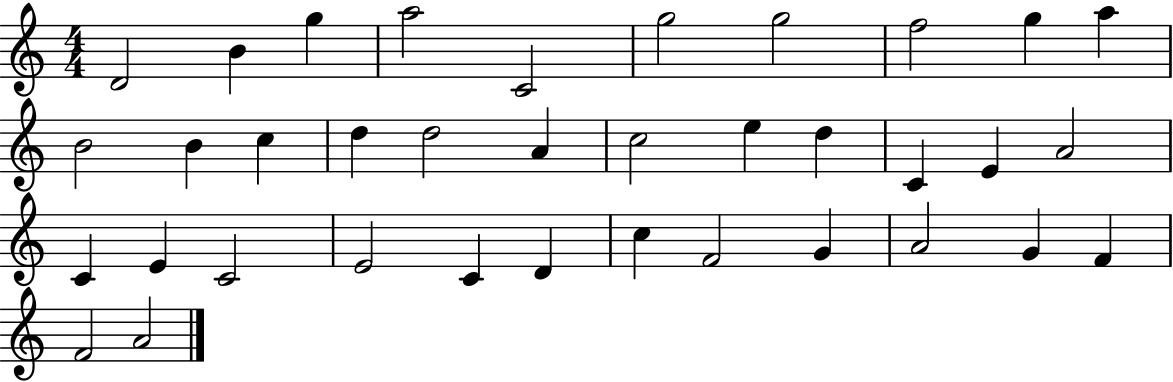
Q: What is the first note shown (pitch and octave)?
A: D4